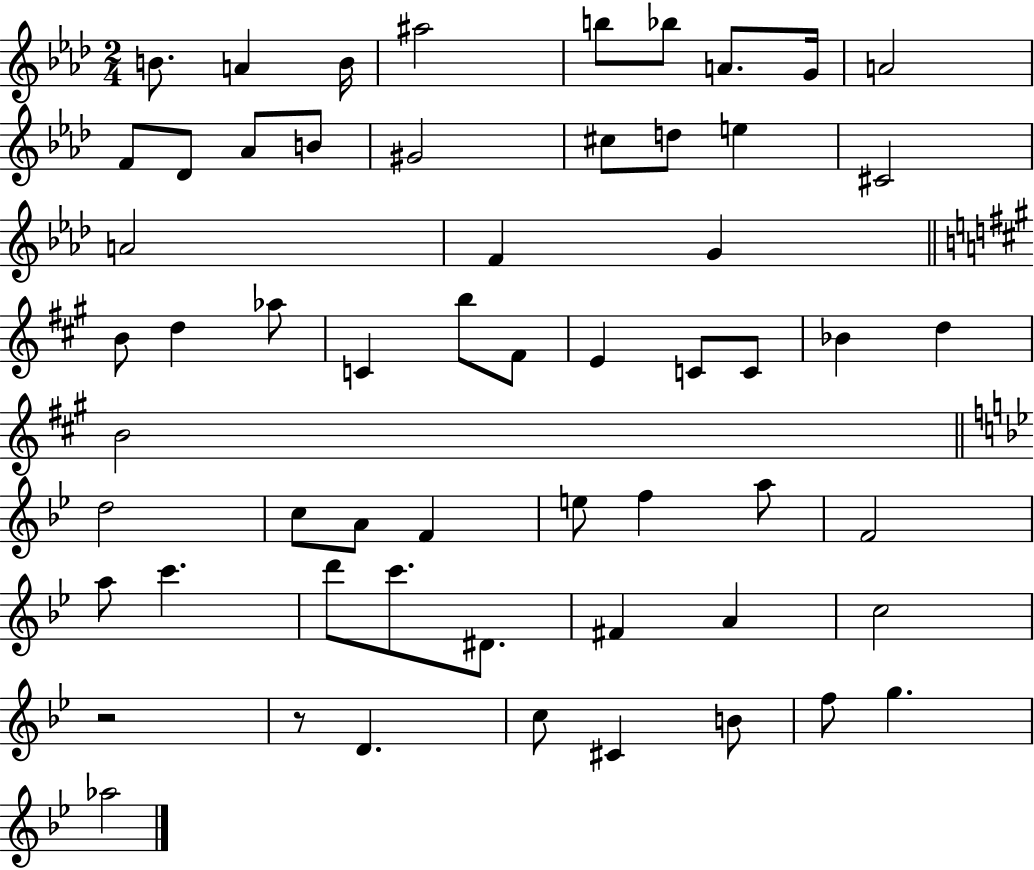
{
  \clef treble
  \numericTimeSignature
  \time 2/4
  \key aes \major
  b'8. a'4 b'16 | ais''2 | b''8 bes''8 a'8. g'16 | a'2 | \break f'8 des'8 aes'8 b'8 | gis'2 | cis''8 d''8 e''4 | cis'2 | \break a'2 | f'4 g'4 | \bar "||" \break \key a \major b'8 d''4 aes''8 | c'4 b''8 fis'8 | e'4 c'8 c'8 | bes'4 d''4 | \break b'2 | \bar "||" \break \key bes \major d''2 | c''8 a'8 f'4 | e''8 f''4 a''8 | f'2 | \break a''8 c'''4. | d'''8 c'''8. dis'8. | fis'4 a'4 | c''2 | \break r2 | r8 d'4. | c''8 cis'4 b'8 | f''8 g''4. | \break aes''2 | \bar "|."
}